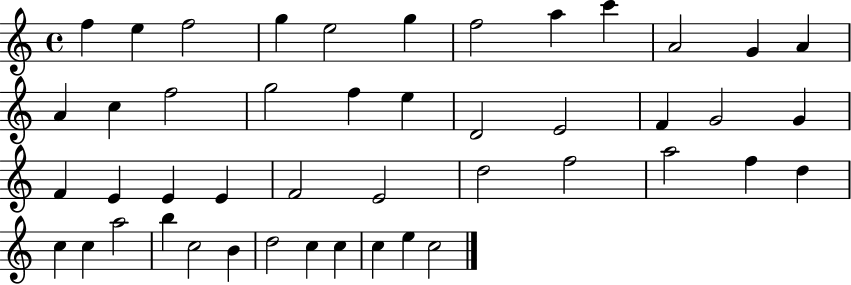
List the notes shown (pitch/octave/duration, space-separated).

F5/q E5/q F5/h G5/q E5/h G5/q F5/h A5/q C6/q A4/h G4/q A4/q A4/q C5/q F5/h G5/h F5/q E5/q D4/h E4/h F4/q G4/h G4/q F4/q E4/q E4/q E4/q F4/h E4/h D5/h F5/h A5/h F5/q D5/q C5/q C5/q A5/h B5/q C5/h B4/q D5/h C5/q C5/q C5/q E5/q C5/h